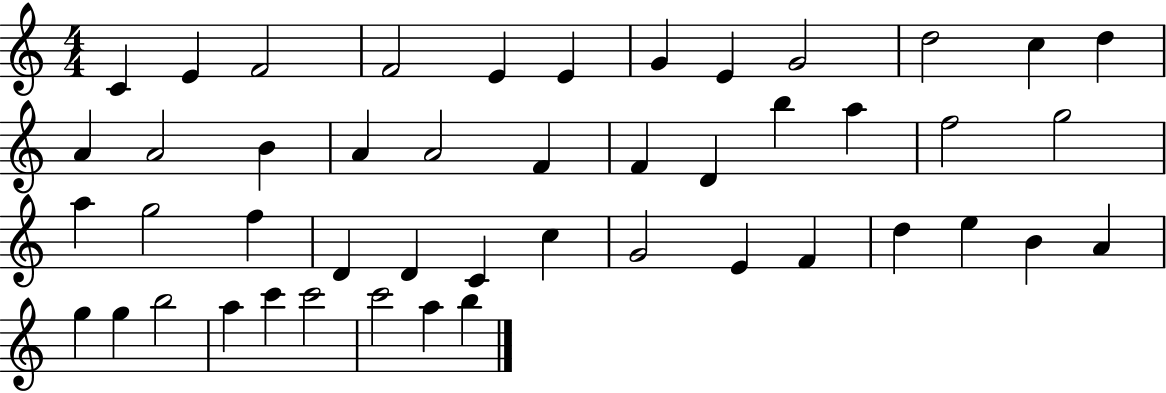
{
  \clef treble
  \numericTimeSignature
  \time 4/4
  \key c \major
  c'4 e'4 f'2 | f'2 e'4 e'4 | g'4 e'4 g'2 | d''2 c''4 d''4 | \break a'4 a'2 b'4 | a'4 a'2 f'4 | f'4 d'4 b''4 a''4 | f''2 g''2 | \break a''4 g''2 f''4 | d'4 d'4 c'4 c''4 | g'2 e'4 f'4 | d''4 e''4 b'4 a'4 | \break g''4 g''4 b''2 | a''4 c'''4 c'''2 | c'''2 a''4 b''4 | \bar "|."
}